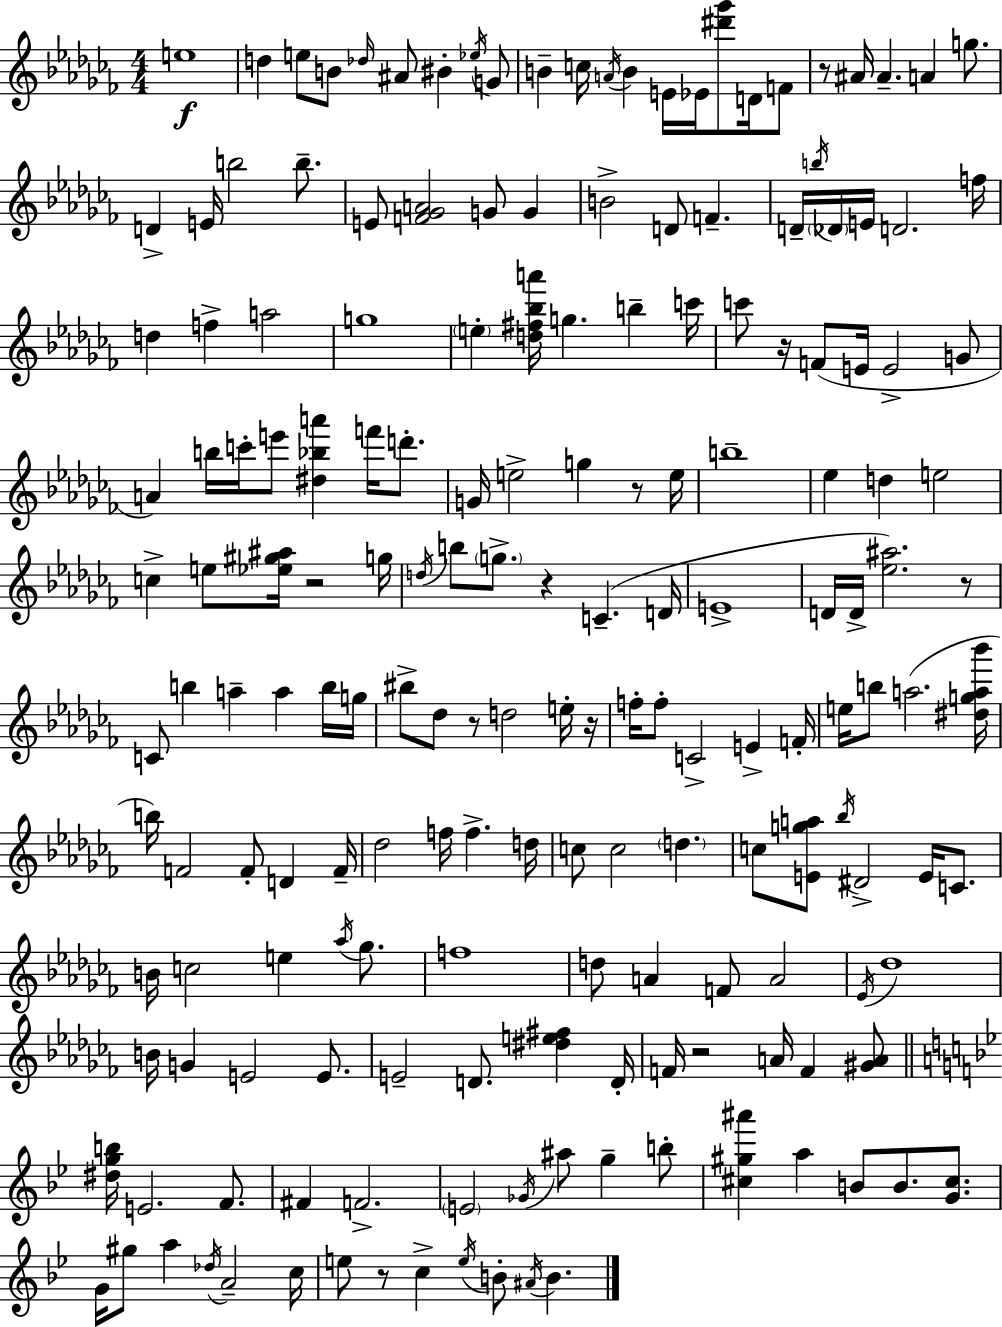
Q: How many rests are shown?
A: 10